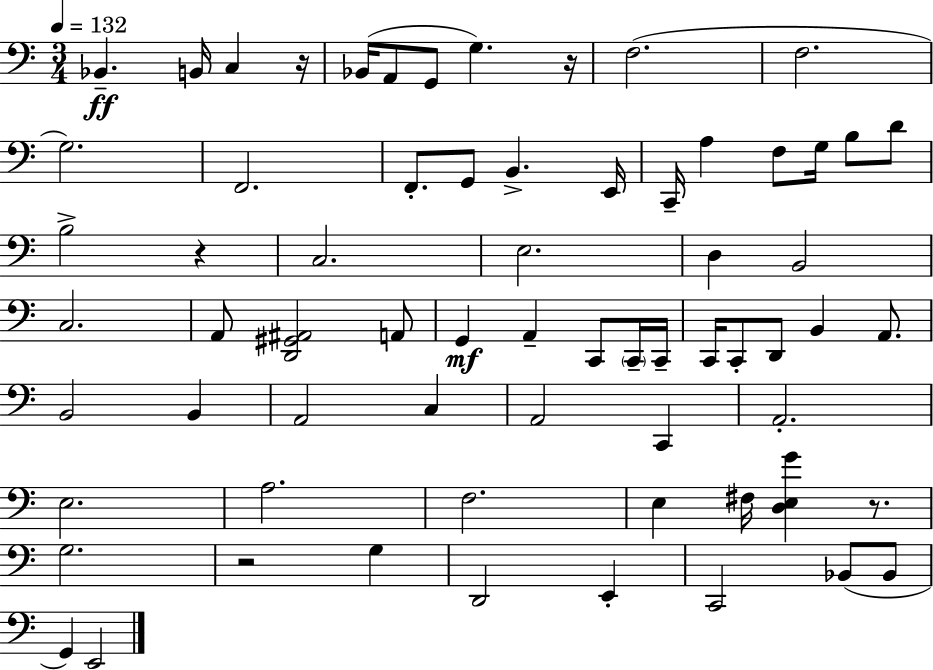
{
  \clef bass
  \numericTimeSignature
  \time 3/4
  \key a \minor
  \tempo 4 = 132
  bes,4.--\ff b,16 c4 r16 | bes,16( a,8 g,8 g4.) r16 | f2.( | f2. | \break g2.) | f,2. | f,8.-. g,8 b,4.-> e,16 | c,16-- a4 f8 g16 b8 d'8 | \break b2-> r4 | c2. | e2. | d4 b,2 | \break c2. | a,8 <d, gis, ais,>2 a,8 | g,4\mf a,4-- c,8 \parenthesize c,16-- c,16-- | c,16 c,8-. d,8 b,4 a,8. | \break b,2 b,4 | a,2 c4 | a,2 c,4 | a,2.-. | \break e2. | a2. | f2. | e4 fis16 <d e g'>4 r8. | \break g2. | r2 g4 | d,2 e,4-. | c,2 bes,8( bes,8 | \break g,4) e,2 | \bar "|."
}